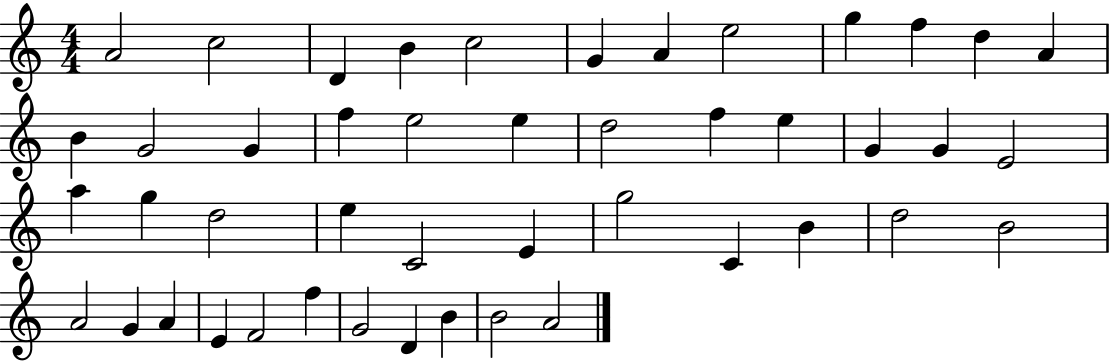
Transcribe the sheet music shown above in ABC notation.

X:1
T:
M:4/4
L:1/8
K:C
A4 c4 | D2 B2 c4 | G2 A2 e4 | g2 f2 d2 A2 |
B2 G4 G2 | f2 e4 e2 | d4 f2 e2 | G2 G2 E4 |
a2 g2 d4 | e2 C4 E2 | g4 C2 B2 | d4 B4 |
A4 G2 A2 | E2 F4 f2 | G4 D2 B2 | B4 A4 |]